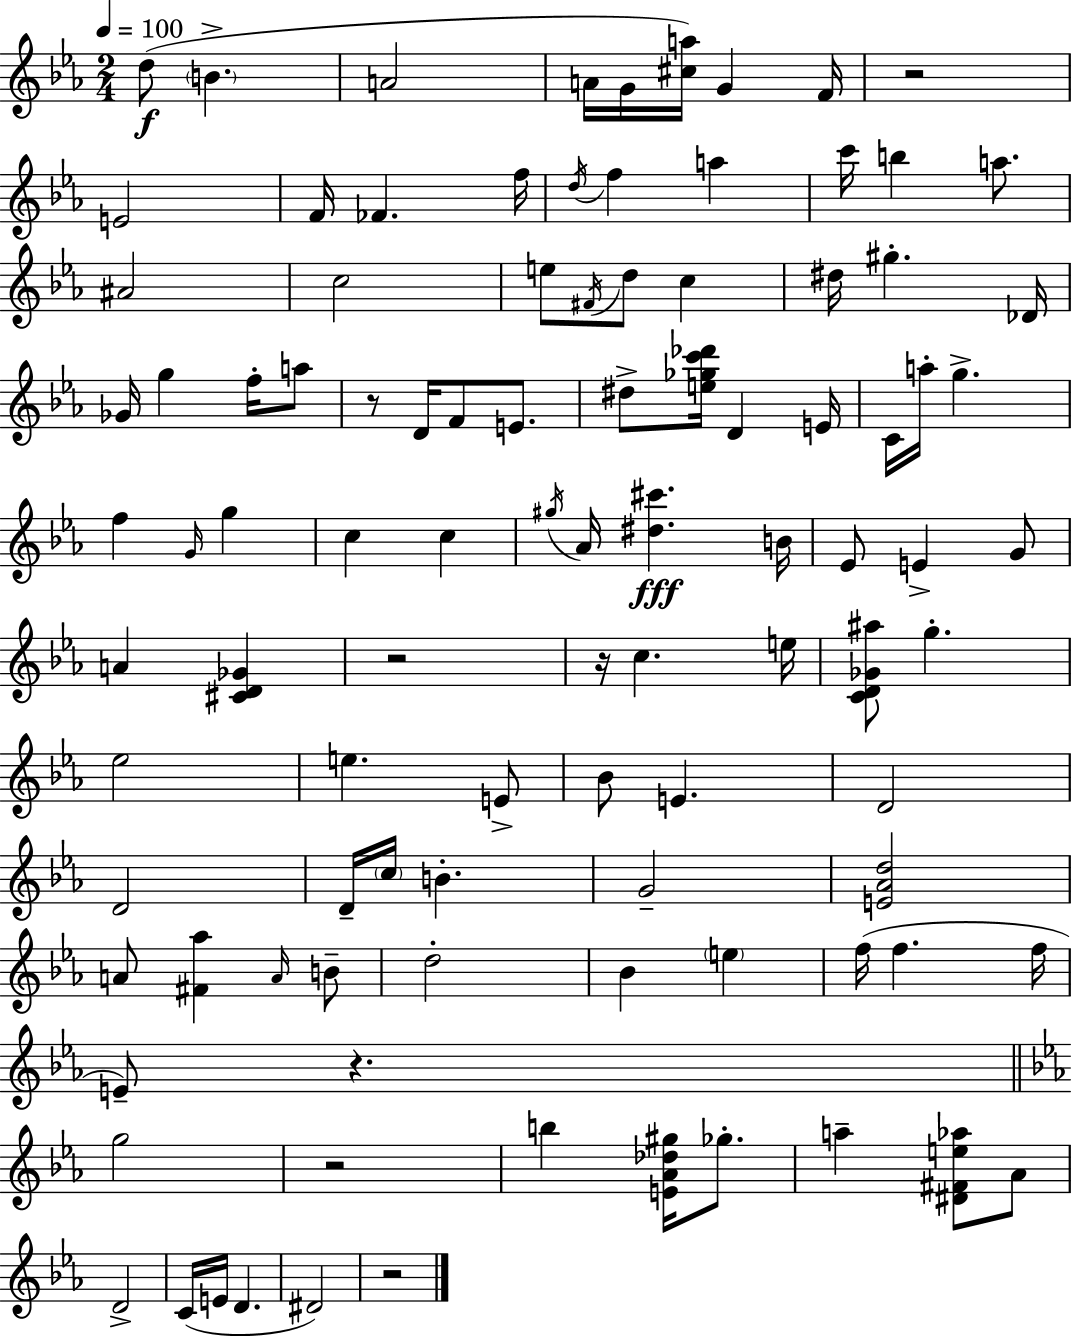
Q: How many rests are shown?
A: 7